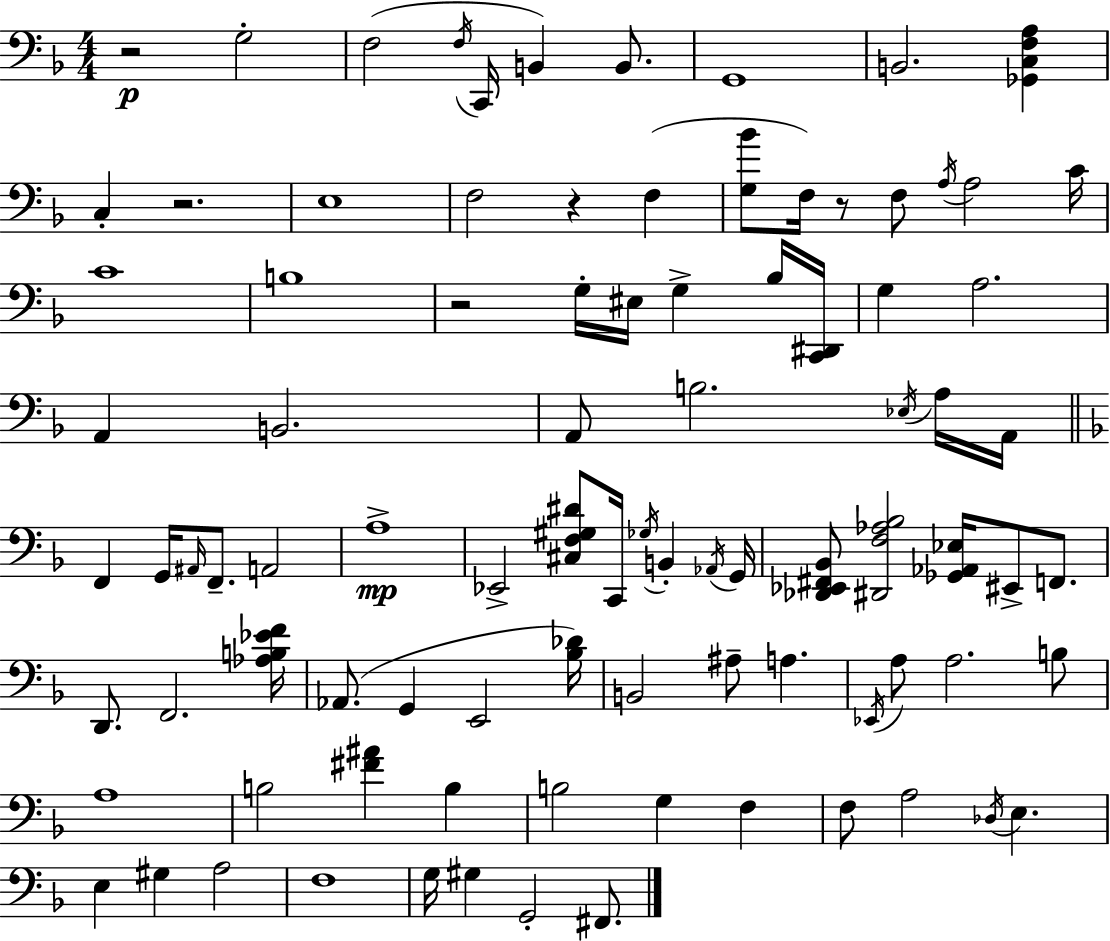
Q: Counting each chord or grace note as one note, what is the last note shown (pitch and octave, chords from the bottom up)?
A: F#2